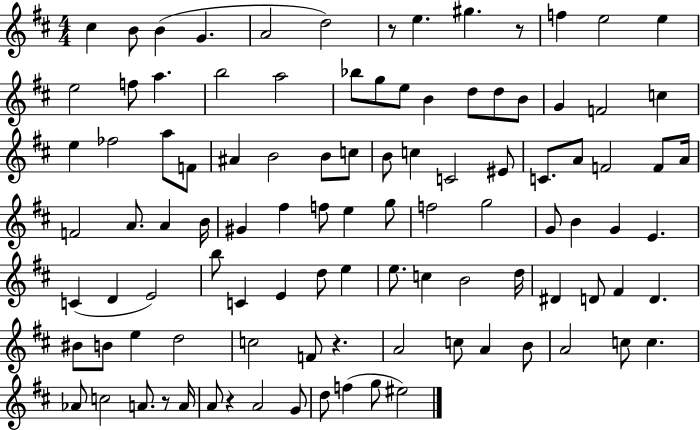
X:1
T:
M:4/4
L:1/8
K:D
c2 B (B2 G3 | A4 d4) | z e3 ^g3 z | =f2 e4 e2 |
e4 =f a3 | b4 a4 | _b g e =B2 d d =B | G2 =F4 =c2 |
e2 _f4 a =F | ^A2 B4 B =c | B =c2 =C4 ^E | =C3/2 A =F4 =F A/2 |
=F4 A3/2 A2 B/2 | ^G2 f2 =f e2 =g | =f4 g4 | G B2 G2 E3 |
(=C2 D2 E4) | b =C2 E2 d e2 | e3/2 =c2 B4 d/2 | ^D2 =D F2 =D3 |
^B =B e2 d4 | =c4 =F z3 | A4 =c A2 B | A4 =c =c3 |
_A =c4 =A3/2 z =A/2 | A z2 A4 G | d (=f2 g ^e4) |]